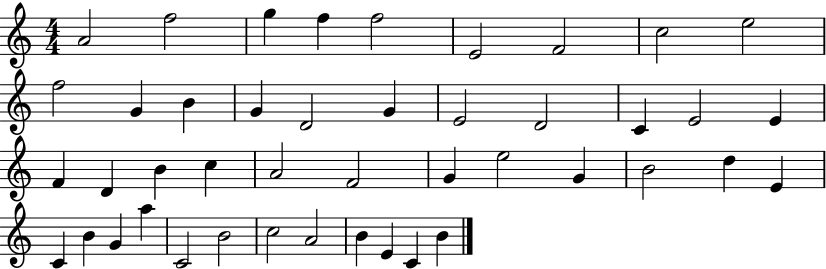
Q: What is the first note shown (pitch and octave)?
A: A4